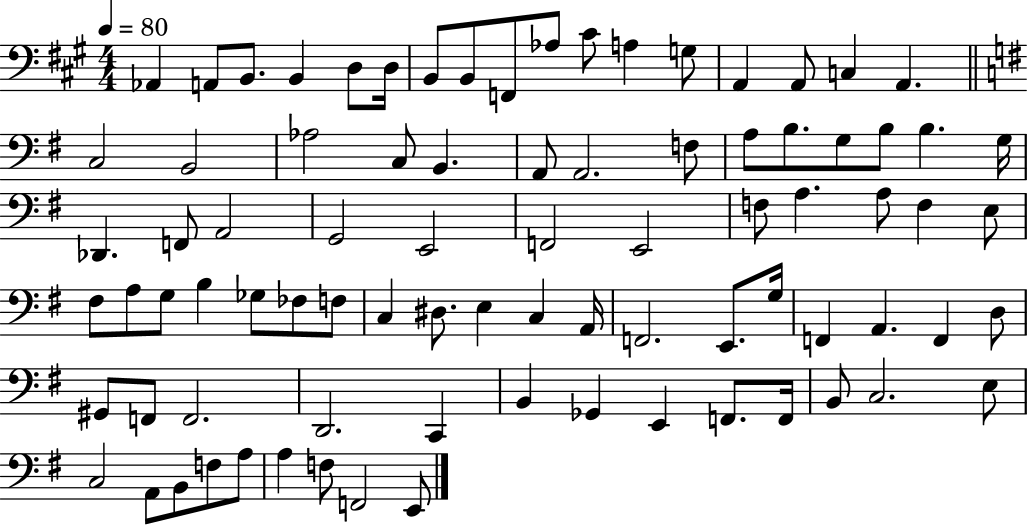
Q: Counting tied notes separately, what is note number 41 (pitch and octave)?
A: A3